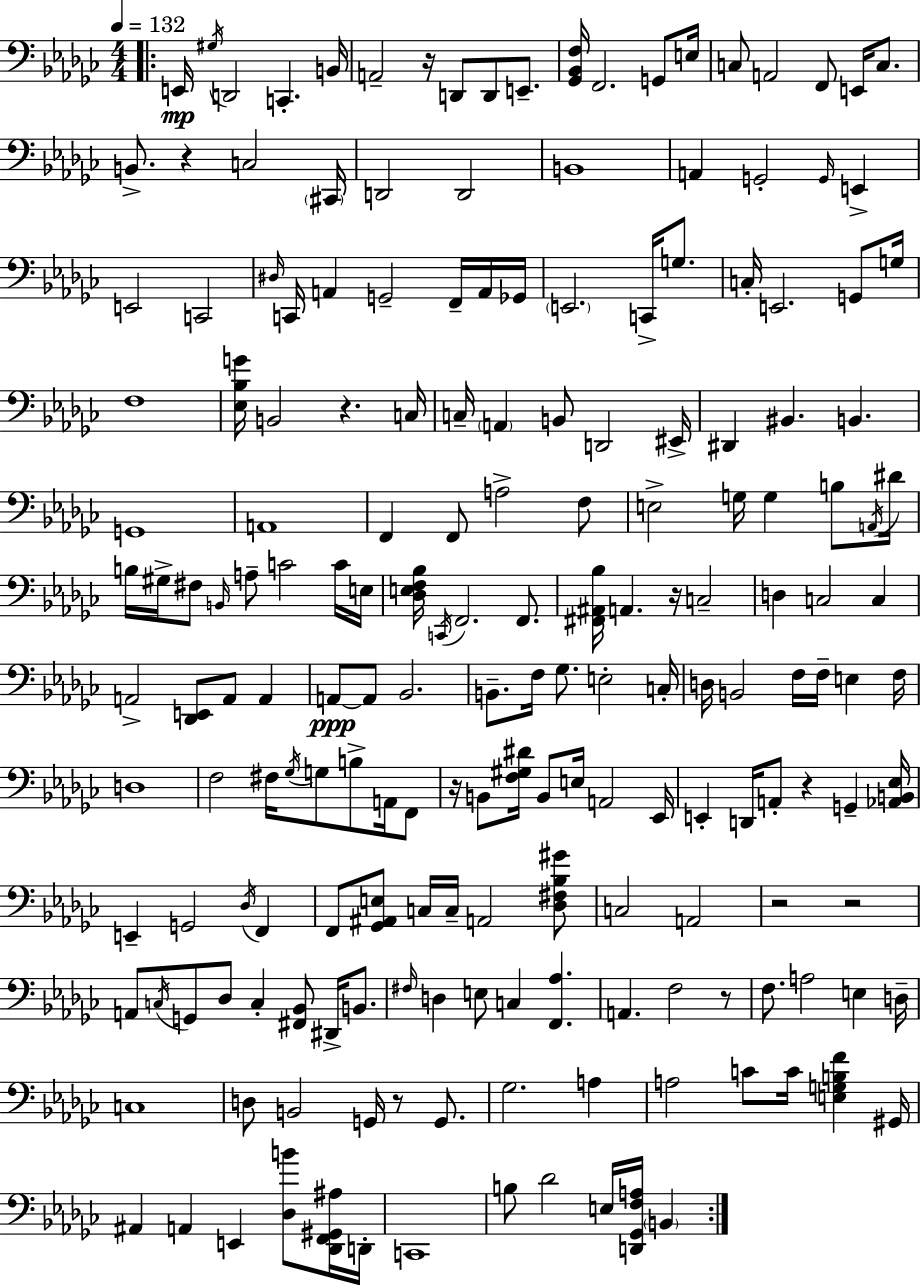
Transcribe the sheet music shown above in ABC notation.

X:1
T:
M:4/4
L:1/8
Q:1/4=132
K:Ebm clef=bass
|: !mp!=E,,/2 {/^G,/2} =D,,4 .=C,,3 =B,,/2 | !tenuto!=A,,4 z/2 =D,, =D,, !tenuto!=E,,3/2 | [G,,B,,F,]/2 F,,6 =G,, =E,/2 | =C, =A,,4 F,, =E,,/2 =C,3/2 |
!accent!=B,,3/2 z2 =C,4 ^C,,/2 | =D,,4 =D,,4 | =B,,8 | =A,,2 .=G,,4 {=G,,/2} !accent!=E,,2 |
=E,,4 =C,,4 | {^D,/2} =C,,/2 =A,,2 !tenuto!=G,,4 !tenuto!F,,/2 =A,,/2 _G,,/2 | =E,,6 !accent!=C,,/2 =G,3/2 | .=C,/2 =E,,6 =G,, =G,/2 |
F,8 | [E,B,=G]/2 =B,,4 z3 =C,/2 | !tenuto!=C,/2 =A,,2 =B,, =D,,4 !accent!^E,,/2 | ^D,,2 ^B,,3 =B,,3 |
=G,,8 | =A,,8 | F,,2 F,, !accent!=A,4 F, | !accent!=E,4 =G,/2 =G,2 =B, {/=A,,/2} ^D/2 |
=B,/2 !accent!^G,/2 ^F, {=B,,/2} !tenuto!=A, =C4 =C/2 =E,/2 | [D,=E,F,B,]/2 {/=C,,/2} F,,6 F,,3/2 | [^F,,^A,,B,]/2 =A,,3 z/2 !tenuto!=C,4 | =D,2 =C,4 =C,2 |
!accent!=A,,4 [D,,=E,,] =A,, =A,,2 | !ppp!=A,,- =A,, B,,6 | !tenuto!=B,,3/2 F,/2 G,3/2 .=E,4 .=C,/2 | =D,/2 =B,,4 F,/2 !tenuto!F,/2 =E,2 F,/2 |
=D,8 | F,4 ^F,/2 {/G,/2} =G, !accent!=B, =A,,/2 =F,, | z/2 =B,, [F,^G,^D]/2 =B,, =E,/2 =A,,4 _E,,/2 | .=E,,2 =D,,/2 .=A,, z2 !tenuto!=G,,2 [_A,,=B,,_E,]/2 |
!tenuto!=E,,2 =G,,4 {/D,/2} F,,2 | F,, [G,,^A,,=E,] =C,/2 !tenuto!=C,/2 =A,,4 [D,^F,B,^G] | =C,4 =A,,4 | z4 z4 |
=A,, {/=C,/2} =G,, D, .=C,2 [^F,,B,,] !accent!^D,,/2 =B,,3/2 | {^F,/2} =D,2 =E, =C,2 [=F,,A,]3 | =A,,3 F,4 z | F,3/2 =A,4 =E,2 !tenuto!=D,/2 |
=C,8 | =D, =B,,4 =G,,/2 z =G,,3/2 | G,6 =A,2 | =A,4 =C =C/2 [=E,=G,=B,F]2 ^G,,/2 |
^A,,2 =A,,2 =E,,2 [D,=B] [D,,F,,^G,,^A,]/2 .=D,,/2 | =C,,8 | =B, D4 =E,/2 [=D,,G,,F,=A,]/2 =B,,2 :|